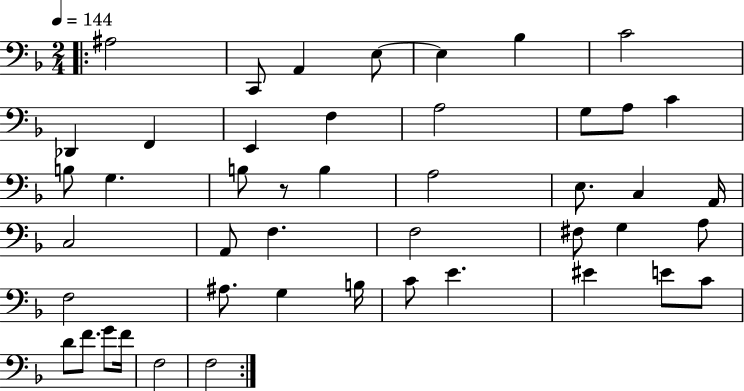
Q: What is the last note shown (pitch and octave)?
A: F3